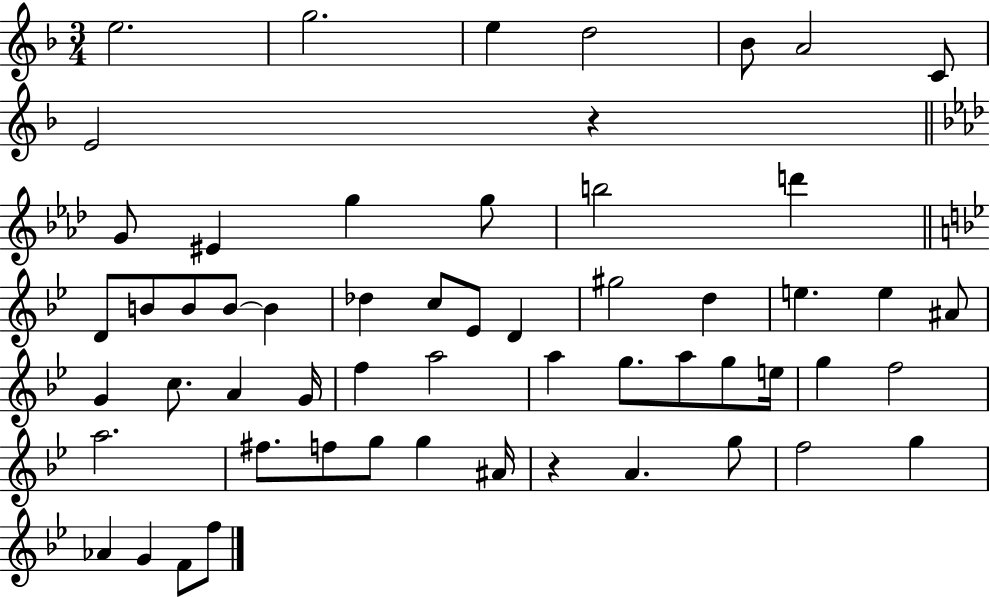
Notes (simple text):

E5/h. G5/h. E5/q D5/h Bb4/e A4/h C4/e E4/h R/q G4/e E#4/q G5/q G5/e B5/h D6/q D4/e B4/e B4/e B4/e B4/q Db5/q C5/e Eb4/e D4/q G#5/h D5/q E5/q. E5/q A#4/e G4/q C5/e. A4/q G4/s F5/q A5/h A5/q G5/e. A5/e G5/e E5/s G5/q F5/h A5/h. F#5/e. F5/e G5/e G5/q A#4/s R/q A4/q. G5/e F5/h G5/q Ab4/q G4/q F4/e F5/e